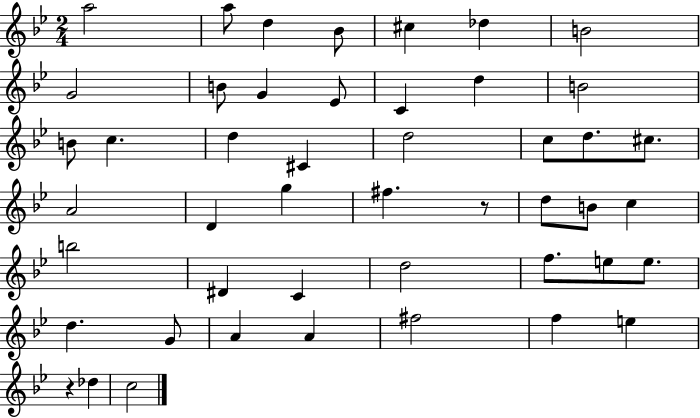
X:1
T:
M:2/4
L:1/8
K:Bb
a4 | a d2 B | ^c2 _d2 | =B4 |
G4 | =B G2 E | C2 d2 | =B4 |
=B c3 | d2 ^C2 | d4 | c d3/2 ^c3/2 |
A4 | D2 g2 | ^f3 z | d =B c2 |
=b4 | ^D2 C2 | d4 | f3/2 =e =e3/2 |
d3 G | A2 A2 | ^f4 | f2 =e2 |
z2 _d2 | c4 |]